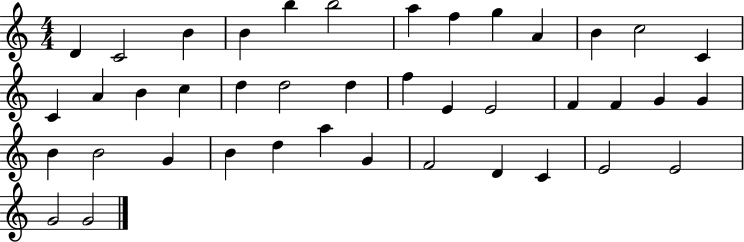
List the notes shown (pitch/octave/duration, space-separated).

D4/q C4/h B4/q B4/q B5/q B5/h A5/q F5/q G5/q A4/q B4/q C5/h C4/q C4/q A4/q B4/q C5/q D5/q D5/h D5/q F5/q E4/q E4/h F4/q F4/q G4/q G4/q B4/q B4/h G4/q B4/q D5/q A5/q G4/q F4/h D4/q C4/q E4/h E4/h G4/h G4/h